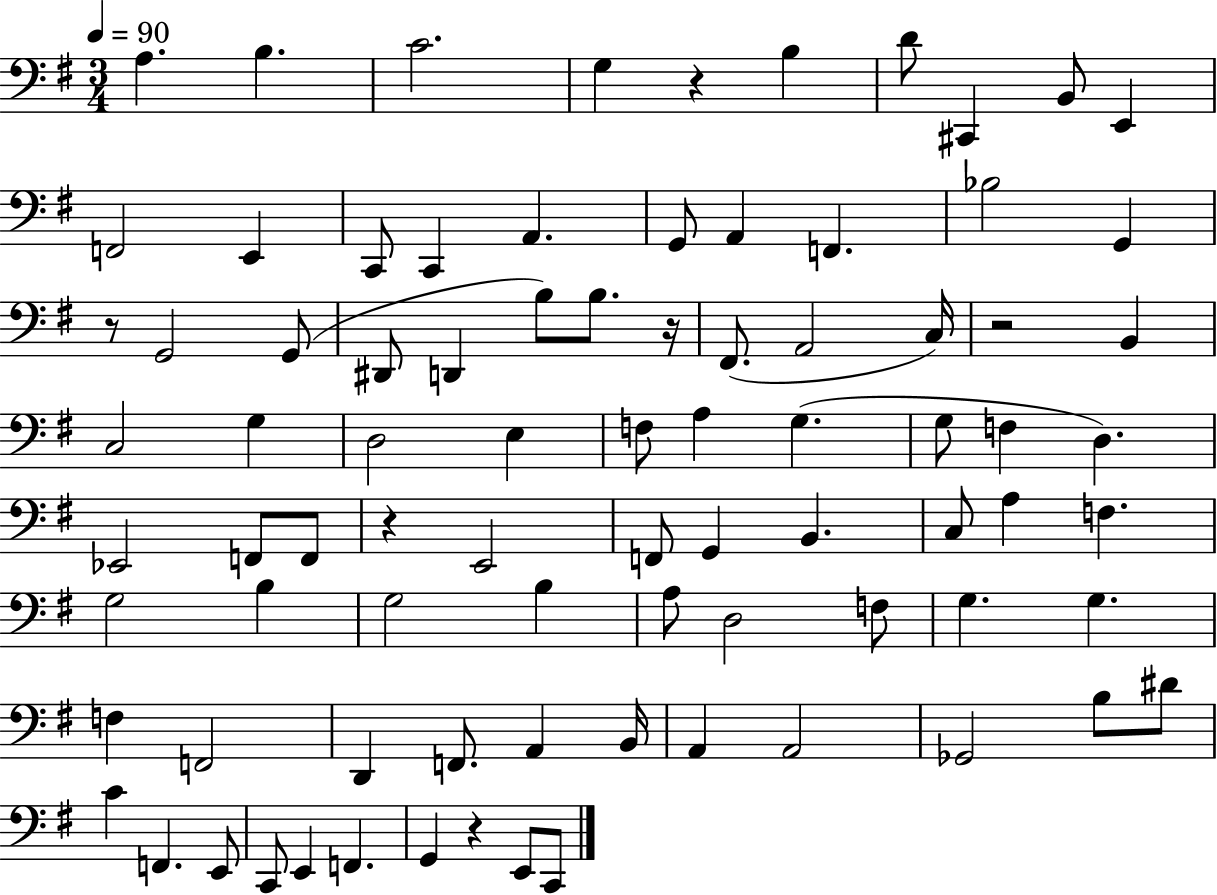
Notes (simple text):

A3/q. B3/q. C4/h. G3/q R/q B3/q D4/e C#2/q B2/e E2/q F2/h E2/q C2/e C2/q A2/q. G2/e A2/q F2/q. Bb3/h G2/q R/e G2/h G2/e D#2/e D2/q B3/e B3/e. R/s F#2/e. A2/h C3/s R/h B2/q C3/h G3/q D3/h E3/q F3/e A3/q G3/q. G3/e F3/q D3/q. Eb2/h F2/e F2/e R/q E2/h F2/e G2/q B2/q. C3/e A3/q F3/q. G3/h B3/q G3/h B3/q A3/e D3/h F3/e G3/q. G3/q. F3/q F2/h D2/q F2/e. A2/q B2/s A2/q A2/h Gb2/h B3/e D#4/e C4/q F2/q. E2/e C2/e E2/q F2/q. G2/q R/q E2/e C2/e